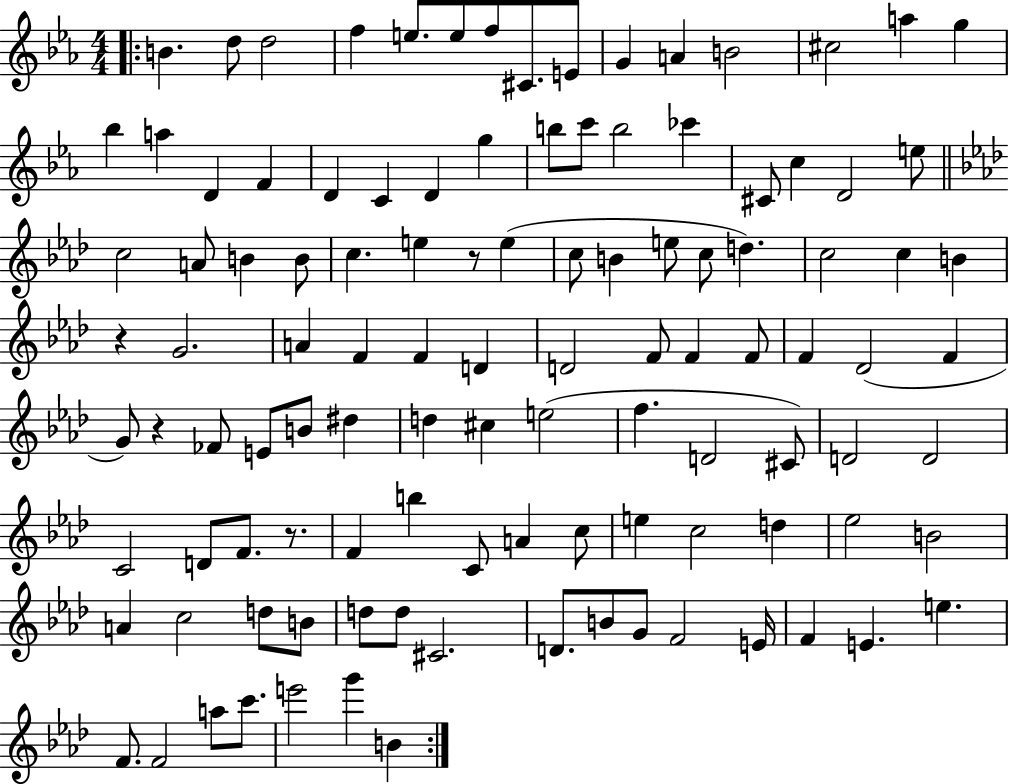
{
  \clef treble
  \numericTimeSignature
  \time 4/4
  \key ees \major
  \repeat volta 2 { \bar ".|:" b'4. d''8 d''2 | f''4 e''8. e''8 f''8 cis'8. e'8 | g'4 a'4 b'2 | cis''2 a''4 g''4 | \break bes''4 a''4 d'4 f'4 | d'4 c'4 d'4 g''4 | b''8 c'''8 b''2 ces'''4 | cis'8 c''4 d'2 e''8 | \break \bar "||" \break \key f \minor c''2 a'8 b'4 b'8 | c''4. e''4 r8 e''4( | c''8 b'4 e''8 c''8 d''4.) | c''2 c''4 b'4 | \break r4 g'2. | a'4 f'4 f'4 d'4 | d'2 f'8 f'4 f'8 | f'4 des'2( f'4 | \break g'8) r4 fes'8 e'8 b'8 dis''4 | d''4 cis''4 e''2( | f''4. d'2 cis'8) | d'2 d'2 | \break c'2 d'8 f'8. r8. | f'4 b''4 c'8 a'4 c''8 | e''4 c''2 d''4 | ees''2 b'2 | \break a'4 c''2 d''8 b'8 | d''8 d''8 cis'2. | d'8. b'8 g'8 f'2 e'16 | f'4 e'4. e''4. | \break f'8. f'2 a''8 c'''8. | e'''2 g'''4 b'4 | }
}